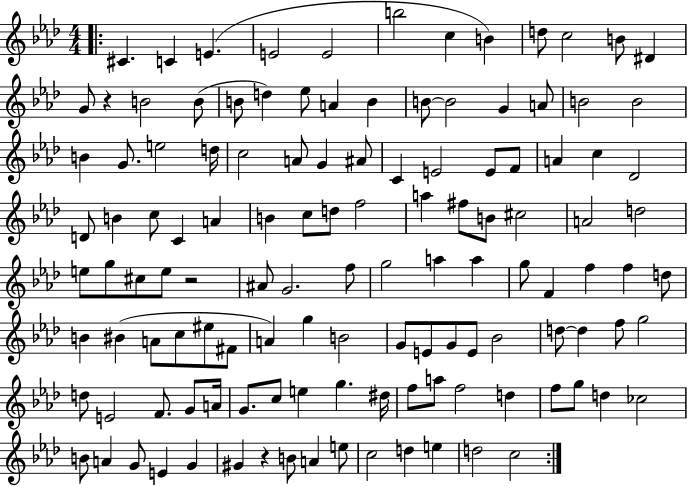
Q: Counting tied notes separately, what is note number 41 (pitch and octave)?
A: Db4